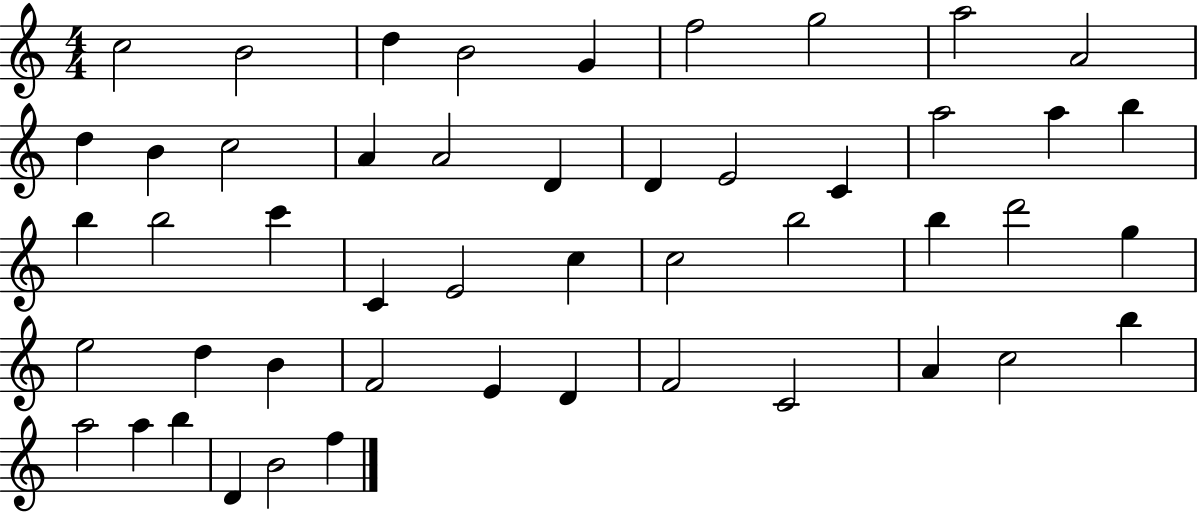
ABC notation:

X:1
T:
M:4/4
L:1/8
K:C
c4 B4 | d2 B4 G2 | f4 g4 | a4 A4 |
d2 B2 c4 | A2 A4 D2 | D2 E4 C2 | a4 a2 b2 |
b2 b4 c'2 | C2 E4 c2 | c4 b4 | b2 d'4 g2 |
e4 d2 B2 | F4 E2 D2 | F4 C4 | A2 c4 b2 |
a4 a2 b2 | D2 B4 f2 |]